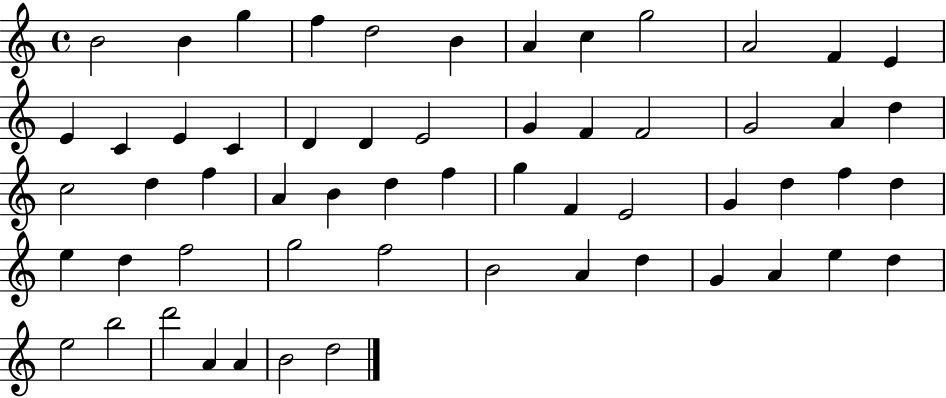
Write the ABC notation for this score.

X:1
T:
M:C
L:1/8
K:C
B4 B2 g2 | f2 d4 B2 | A2 c2 g4 | A4 F2 E2 |
E2 C2 E2 C2 | D2 D2 E4 | G2 F2 F4 | G4 A2 d2 |
c4 d2 f2 | A2 B2 d2 f2 | g2 F2 E4 | G2 d2 f2 d2 |
e2 d2 f4 | g4 f4 | B4 A2 d2 | G2 A2 e2 d2 |
e4 b4 | d'4 A2 A2 | B4 d4 |]